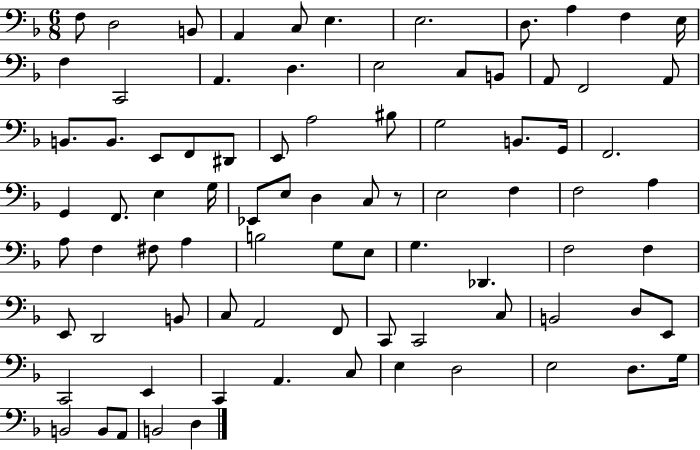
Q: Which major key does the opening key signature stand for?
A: F major